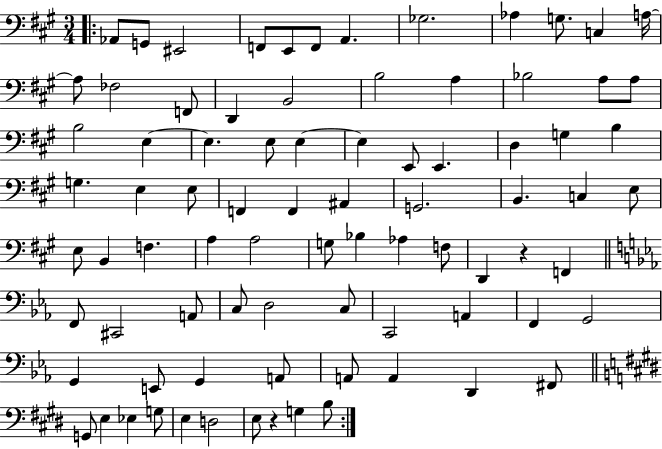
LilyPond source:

{
  \clef bass
  \numericTimeSignature
  \time 3/4
  \key a \major
  \repeat volta 2 { \bar ".|:" aes,8 g,8 eis,2 | f,8 e,8 f,8 a,4. | ges2. | aes4 g8. c4 a16~ | \break a8 fes2 f,8 | d,4 b,2 | b2 a4 | bes2 a8 a8 | \break b2 e4~ | e4. e8 e4~ | e4 e,8 e,4. | d4 g4 b4 | \break g4. e4 e8 | f,4 f,4 ais,4 | g,2. | b,4. c4 e8 | \break e8 b,4 f4. | a4 a2 | g8 bes4 aes4 f8 | d,4 r4 f,4 | \break \bar "||" \break \key ees \major f,8 cis,2 a,8 | c8 d2 c8 | c,2 a,4 | f,4 g,2 | \break g,4 e,8 g,4 a,8 | a,8 a,4 d,4 fis,8 | \bar "||" \break \key e \major g,8 e4 ees4 g8 | e4 d2 | e8 r4 g4 b8 | }
}